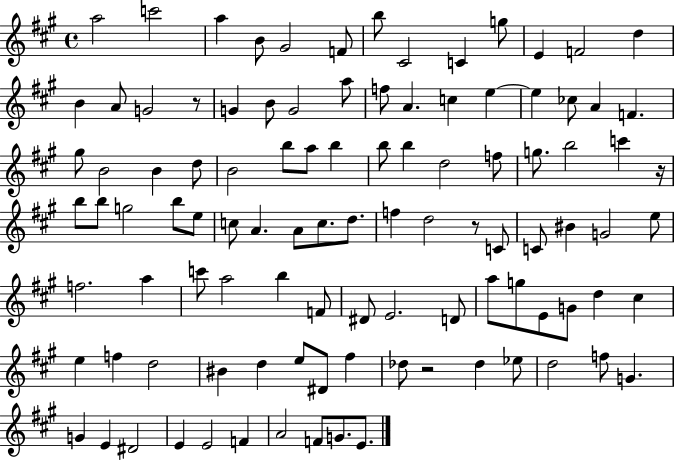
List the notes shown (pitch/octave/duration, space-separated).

A5/h C6/h A5/q B4/e G#4/h F4/e B5/e C#4/h C4/q G5/e E4/q F4/h D5/q B4/q A4/e G4/h R/e G4/q B4/e G4/h A5/e F5/e A4/q. C5/q E5/q E5/q Cb5/e A4/q F4/q. G#5/e B4/h B4/q D5/e B4/h B5/e A5/e B5/q B5/e B5/q D5/h F5/e G5/e. B5/h C6/q R/s B5/e B5/e G5/h B5/e E5/e C5/e A4/q. A4/e C5/e. D5/e. F5/q D5/h R/e C4/e C4/e B#4/q G4/h E5/e F5/h. A5/q C6/e A5/h B5/q F4/e D#4/e E4/h. D4/e A5/e G5/e E4/e G4/e D5/q C#5/q E5/q F5/q D5/h B#4/q D5/q E5/e D#4/e F#5/q Db5/e R/h Db5/q Eb5/e D5/h F5/e G4/q. G4/q E4/q D#4/h E4/q E4/h F4/q A4/h F4/e G4/e. E4/e.